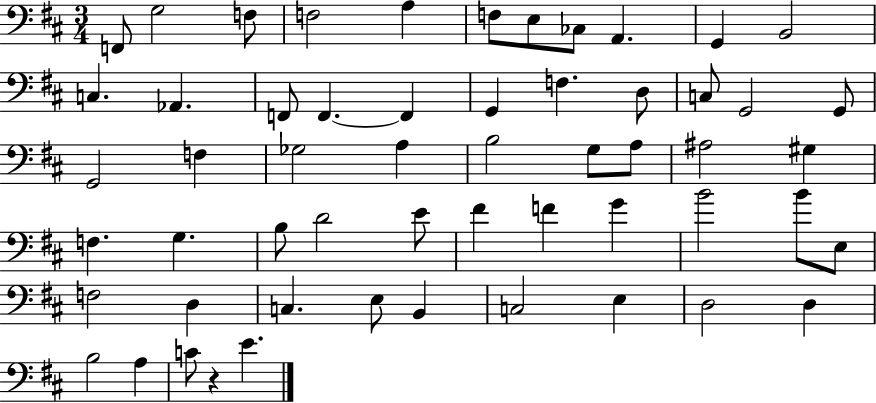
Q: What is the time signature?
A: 3/4